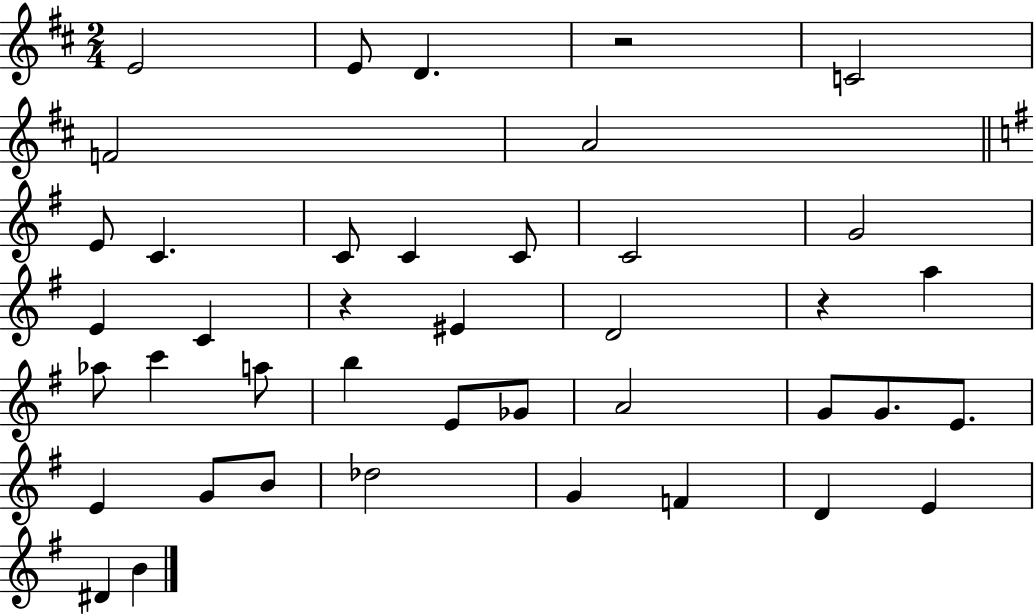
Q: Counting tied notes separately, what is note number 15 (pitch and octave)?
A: C4